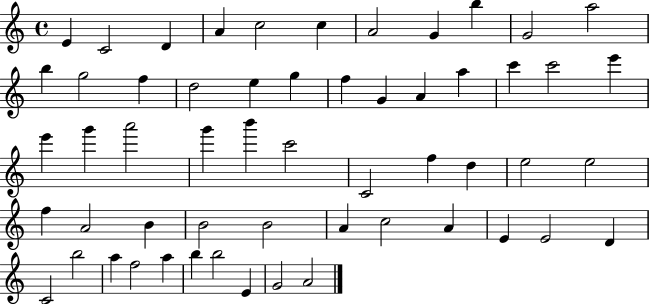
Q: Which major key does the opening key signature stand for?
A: C major